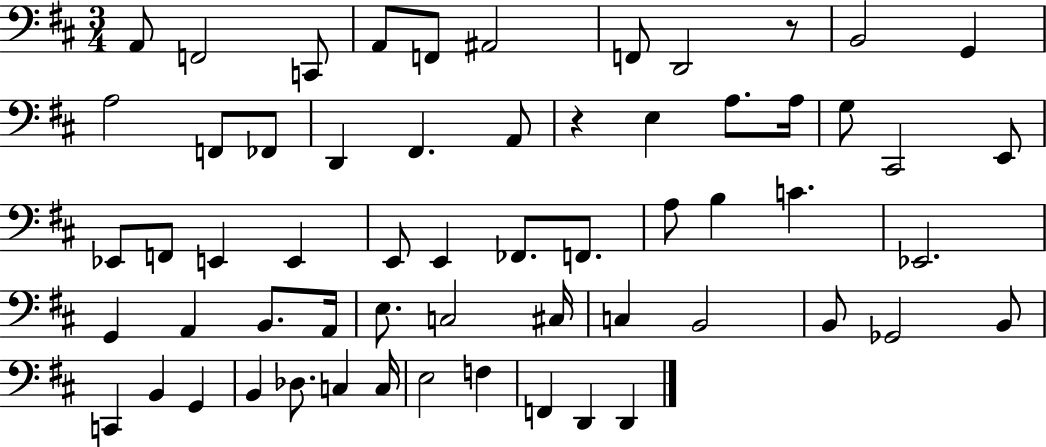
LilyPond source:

{
  \clef bass
  \numericTimeSignature
  \time 3/4
  \key d \major
  a,8 f,2 c,8 | a,8 f,8 ais,2 | f,8 d,2 r8 | b,2 g,4 | \break a2 f,8 fes,8 | d,4 fis,4. a,8 | r4 e4 a8. a16 | g8 cis,2 e,8 | \break ees,8 f,8 e,4 e,4 | e,8 e,4 fes,8. f,8. | a8 b4 c'4. | ees,2. | \break g,4 a,4 b,8. a,16 | e8. c2 cis16 | c4 b,2 | b,8 ges,2 b,8 | \break c,4 b,4 g,4 | b,4 des8. c4 c16 | e2 f4 | f,4 d,4 d,4 | \break \bar "|."
}